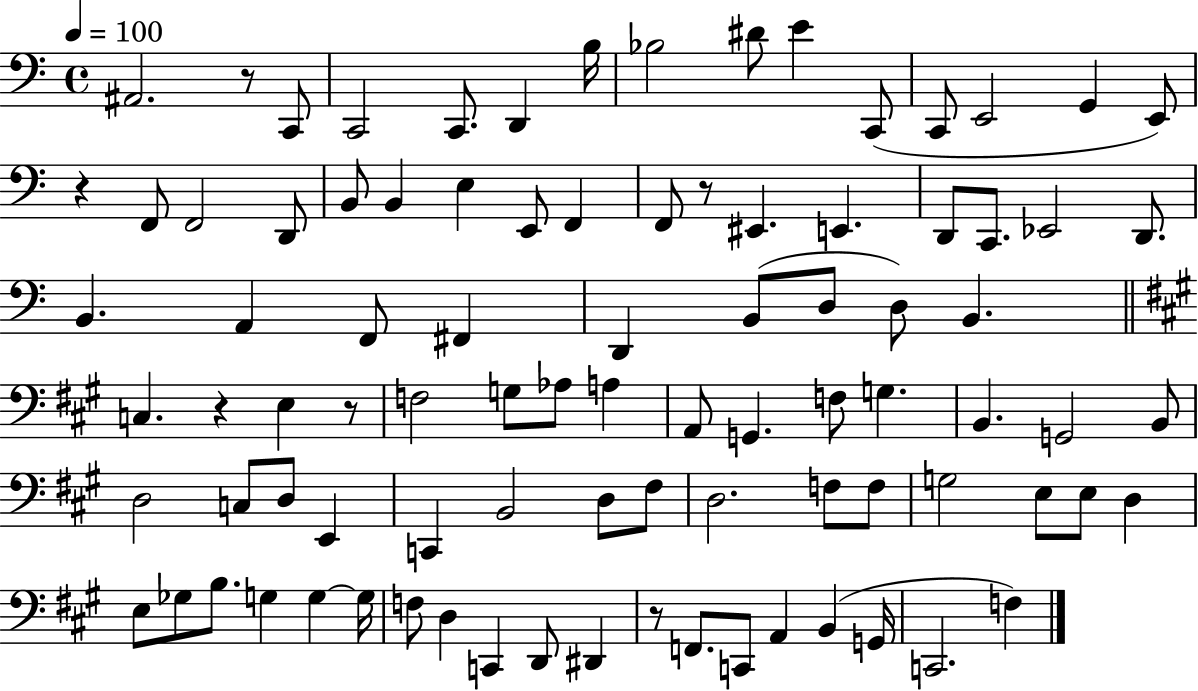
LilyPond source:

{
  \clef bass
  \time 4/4
  \defaultTimeSignature
  \key c \major
  \tempo 4 = 100
  ais,2. r8 c,8 | c,2 c,8. d,4 b16 | bes2 dis'8 e'4 c,8( | c,8 e,2 g,4 e,8) | \break r4 f,8 f,2 d,8 | b,8 b,4 e4 e,8 f,4 | f,8 r8 eis,4. e,4. | d,8 c,8. ees,2 d,8. | \break b,4. a,4 f,8 fis,4 | d,4 b,8( d8 d8) b,4. | \bar "||" \break \key a \major c4. r4 e4 r8 | f2 g8 aes8 a4 | a,8 g,4. f8 g4. | b,4. g,2 b,8 | \break d2 c8 d8 e,4 | c,4 b,2 d8 fis8 | d2. f8 f8 | g2 e8 e8 d4 | \break e8 ges8 b8. g4 g4~ g16 | f8 d4 c,4 d,8 dis,4 | r8 f,8. c,8 a,4 b,4( g,16 | c,2. f4) | \break \bar "|."
}